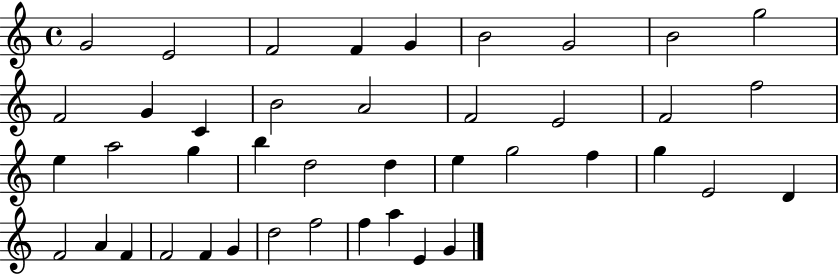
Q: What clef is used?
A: treble